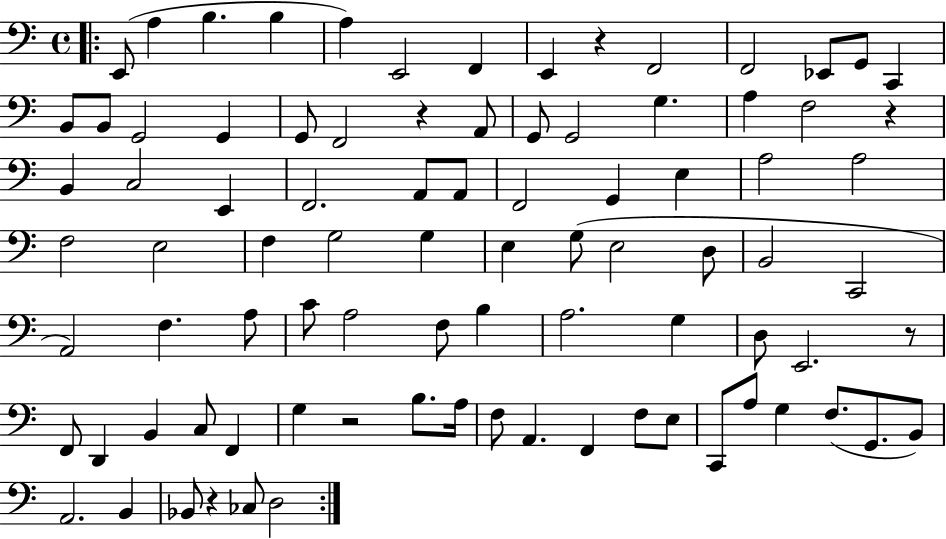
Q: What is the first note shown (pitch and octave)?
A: E2